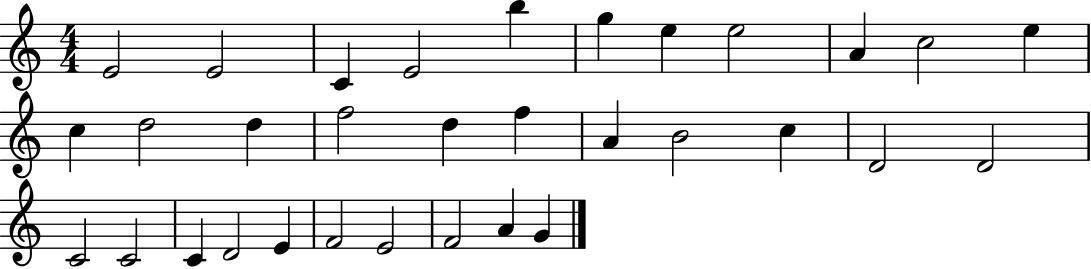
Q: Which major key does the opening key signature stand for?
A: C major